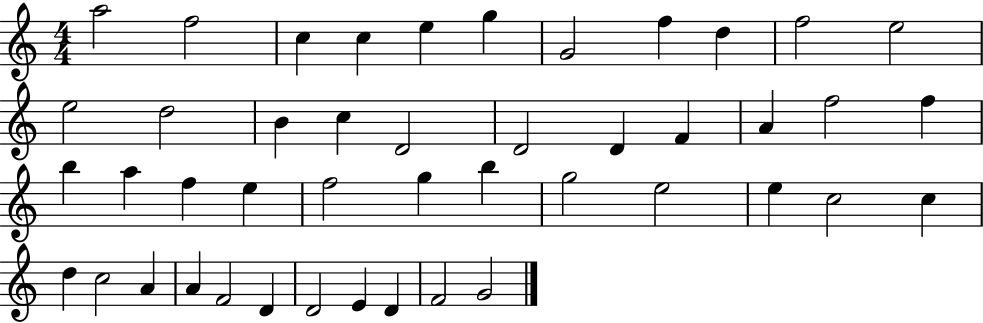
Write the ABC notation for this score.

X:1
T:
M:4/4
L:1/8
K:C
a4 f4 | c2 c2 e2 g2 | G4 f2 d2 | f4 e4 |
e4 d4 | B2 c2 D4 | D4 D2 F2 | A2 f4 f2 |
b2 a2 f2 e2 | f4 g2 b2 | g4 e4 | e2 c4 c2 |
d2 c4 A2 | A2 F4 D2 | D4 E2 D2 | F4 G4 |]